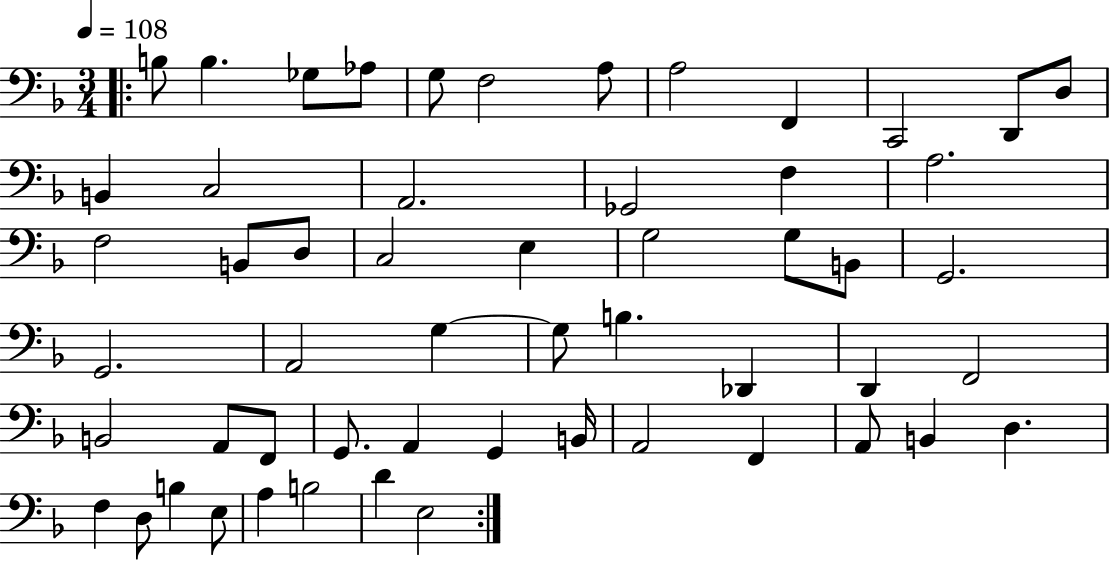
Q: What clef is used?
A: bass